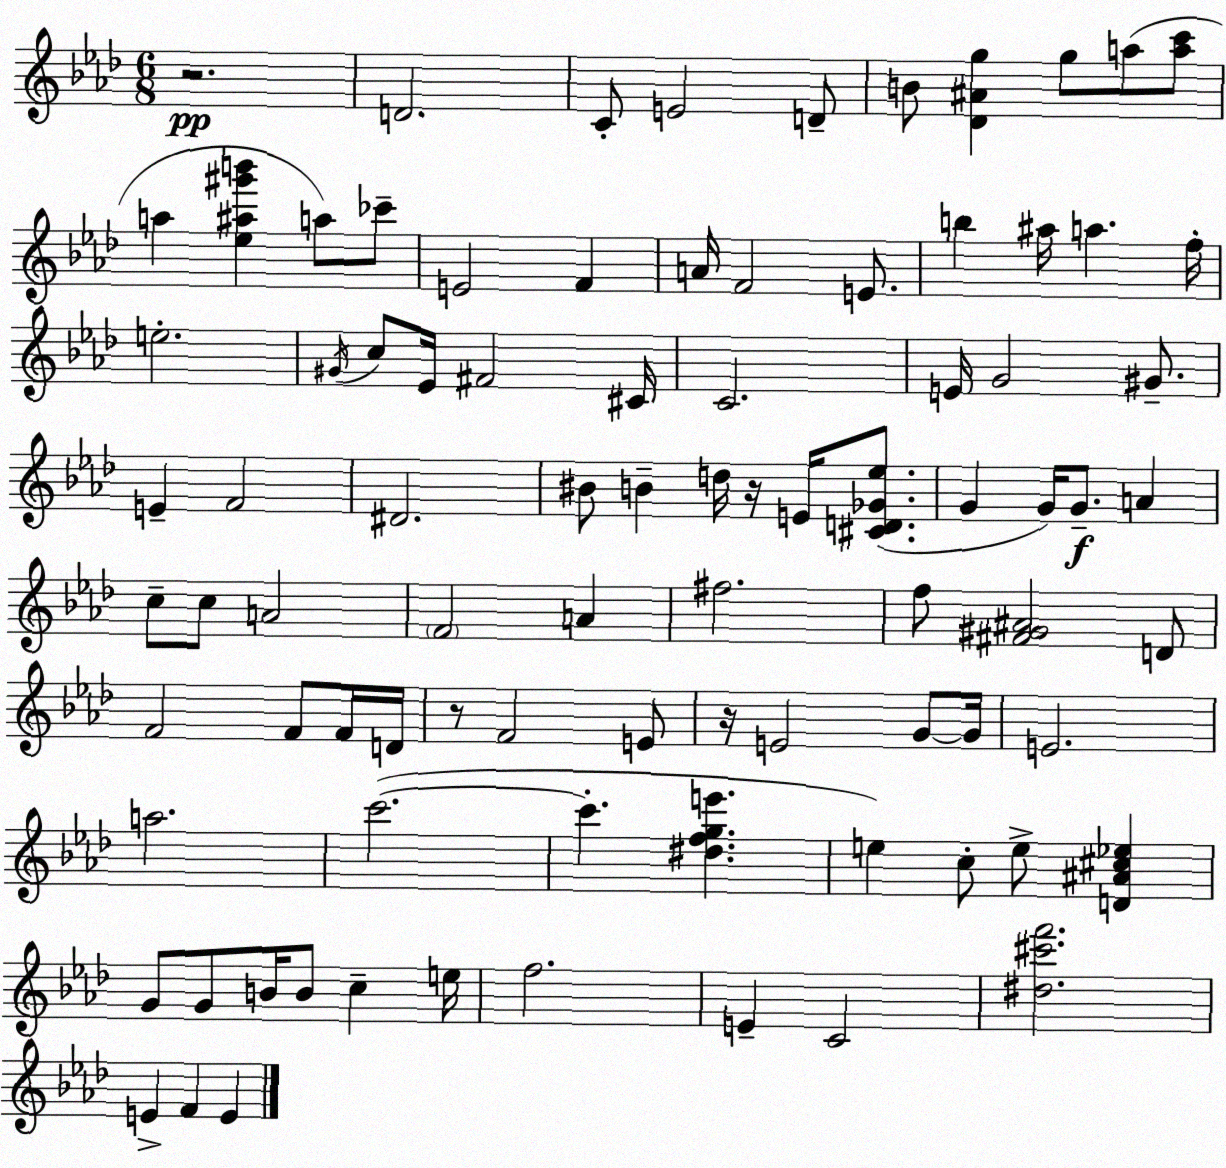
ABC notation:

X:1
T:
M:6/8
L:1/8
K:Fm
!pp!z6 | =D6 | .C =E4 !tenuto!=D | =B [D^Ag]2 g (=a [=ac'] |
=a2 [e^a^g'=b']2 =a) !tenuto!_c' | =E4 F2 | =A/2 F4 =E3/2 | =b2 ^a/2 =a3 .f/2 |
.=e6 | {/^G/2} c E/2 ^F4 ^C/2 | C6 | =E/2 G4 !tenuto!^G3/2 |
!tenuto!=E2 F4 | ^D6 | ^B !tenuto!=B2 =d/2 z/2 =E/2 ([^C=D_G_e]3/2 | G2 G/2) !f!!tenuto!G3/2 =A2 |
!tenuto!c c =A4 | F4 =A2 | ^f6 | f [^F^G^A]4 =D |
F4 F F/2 =D/2 | z F4 =E | z/2 =E4 G- G/2 | =E6 |
=a6 | (c'6- | .c'3 [^dfg=e']3 | =e2) .c !accent!=e [=D^A^c_e]2 |
G G =B/2 =B !tenuto!c2 =e/2 | f6 | !tenuto!=E2 C4 | [^d^c'f']6 |
!accent!=E2 F2 =E2 |]